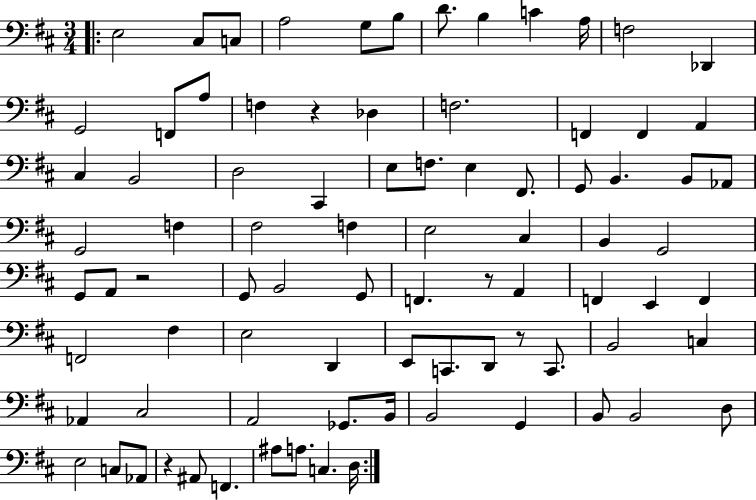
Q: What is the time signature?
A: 3/4